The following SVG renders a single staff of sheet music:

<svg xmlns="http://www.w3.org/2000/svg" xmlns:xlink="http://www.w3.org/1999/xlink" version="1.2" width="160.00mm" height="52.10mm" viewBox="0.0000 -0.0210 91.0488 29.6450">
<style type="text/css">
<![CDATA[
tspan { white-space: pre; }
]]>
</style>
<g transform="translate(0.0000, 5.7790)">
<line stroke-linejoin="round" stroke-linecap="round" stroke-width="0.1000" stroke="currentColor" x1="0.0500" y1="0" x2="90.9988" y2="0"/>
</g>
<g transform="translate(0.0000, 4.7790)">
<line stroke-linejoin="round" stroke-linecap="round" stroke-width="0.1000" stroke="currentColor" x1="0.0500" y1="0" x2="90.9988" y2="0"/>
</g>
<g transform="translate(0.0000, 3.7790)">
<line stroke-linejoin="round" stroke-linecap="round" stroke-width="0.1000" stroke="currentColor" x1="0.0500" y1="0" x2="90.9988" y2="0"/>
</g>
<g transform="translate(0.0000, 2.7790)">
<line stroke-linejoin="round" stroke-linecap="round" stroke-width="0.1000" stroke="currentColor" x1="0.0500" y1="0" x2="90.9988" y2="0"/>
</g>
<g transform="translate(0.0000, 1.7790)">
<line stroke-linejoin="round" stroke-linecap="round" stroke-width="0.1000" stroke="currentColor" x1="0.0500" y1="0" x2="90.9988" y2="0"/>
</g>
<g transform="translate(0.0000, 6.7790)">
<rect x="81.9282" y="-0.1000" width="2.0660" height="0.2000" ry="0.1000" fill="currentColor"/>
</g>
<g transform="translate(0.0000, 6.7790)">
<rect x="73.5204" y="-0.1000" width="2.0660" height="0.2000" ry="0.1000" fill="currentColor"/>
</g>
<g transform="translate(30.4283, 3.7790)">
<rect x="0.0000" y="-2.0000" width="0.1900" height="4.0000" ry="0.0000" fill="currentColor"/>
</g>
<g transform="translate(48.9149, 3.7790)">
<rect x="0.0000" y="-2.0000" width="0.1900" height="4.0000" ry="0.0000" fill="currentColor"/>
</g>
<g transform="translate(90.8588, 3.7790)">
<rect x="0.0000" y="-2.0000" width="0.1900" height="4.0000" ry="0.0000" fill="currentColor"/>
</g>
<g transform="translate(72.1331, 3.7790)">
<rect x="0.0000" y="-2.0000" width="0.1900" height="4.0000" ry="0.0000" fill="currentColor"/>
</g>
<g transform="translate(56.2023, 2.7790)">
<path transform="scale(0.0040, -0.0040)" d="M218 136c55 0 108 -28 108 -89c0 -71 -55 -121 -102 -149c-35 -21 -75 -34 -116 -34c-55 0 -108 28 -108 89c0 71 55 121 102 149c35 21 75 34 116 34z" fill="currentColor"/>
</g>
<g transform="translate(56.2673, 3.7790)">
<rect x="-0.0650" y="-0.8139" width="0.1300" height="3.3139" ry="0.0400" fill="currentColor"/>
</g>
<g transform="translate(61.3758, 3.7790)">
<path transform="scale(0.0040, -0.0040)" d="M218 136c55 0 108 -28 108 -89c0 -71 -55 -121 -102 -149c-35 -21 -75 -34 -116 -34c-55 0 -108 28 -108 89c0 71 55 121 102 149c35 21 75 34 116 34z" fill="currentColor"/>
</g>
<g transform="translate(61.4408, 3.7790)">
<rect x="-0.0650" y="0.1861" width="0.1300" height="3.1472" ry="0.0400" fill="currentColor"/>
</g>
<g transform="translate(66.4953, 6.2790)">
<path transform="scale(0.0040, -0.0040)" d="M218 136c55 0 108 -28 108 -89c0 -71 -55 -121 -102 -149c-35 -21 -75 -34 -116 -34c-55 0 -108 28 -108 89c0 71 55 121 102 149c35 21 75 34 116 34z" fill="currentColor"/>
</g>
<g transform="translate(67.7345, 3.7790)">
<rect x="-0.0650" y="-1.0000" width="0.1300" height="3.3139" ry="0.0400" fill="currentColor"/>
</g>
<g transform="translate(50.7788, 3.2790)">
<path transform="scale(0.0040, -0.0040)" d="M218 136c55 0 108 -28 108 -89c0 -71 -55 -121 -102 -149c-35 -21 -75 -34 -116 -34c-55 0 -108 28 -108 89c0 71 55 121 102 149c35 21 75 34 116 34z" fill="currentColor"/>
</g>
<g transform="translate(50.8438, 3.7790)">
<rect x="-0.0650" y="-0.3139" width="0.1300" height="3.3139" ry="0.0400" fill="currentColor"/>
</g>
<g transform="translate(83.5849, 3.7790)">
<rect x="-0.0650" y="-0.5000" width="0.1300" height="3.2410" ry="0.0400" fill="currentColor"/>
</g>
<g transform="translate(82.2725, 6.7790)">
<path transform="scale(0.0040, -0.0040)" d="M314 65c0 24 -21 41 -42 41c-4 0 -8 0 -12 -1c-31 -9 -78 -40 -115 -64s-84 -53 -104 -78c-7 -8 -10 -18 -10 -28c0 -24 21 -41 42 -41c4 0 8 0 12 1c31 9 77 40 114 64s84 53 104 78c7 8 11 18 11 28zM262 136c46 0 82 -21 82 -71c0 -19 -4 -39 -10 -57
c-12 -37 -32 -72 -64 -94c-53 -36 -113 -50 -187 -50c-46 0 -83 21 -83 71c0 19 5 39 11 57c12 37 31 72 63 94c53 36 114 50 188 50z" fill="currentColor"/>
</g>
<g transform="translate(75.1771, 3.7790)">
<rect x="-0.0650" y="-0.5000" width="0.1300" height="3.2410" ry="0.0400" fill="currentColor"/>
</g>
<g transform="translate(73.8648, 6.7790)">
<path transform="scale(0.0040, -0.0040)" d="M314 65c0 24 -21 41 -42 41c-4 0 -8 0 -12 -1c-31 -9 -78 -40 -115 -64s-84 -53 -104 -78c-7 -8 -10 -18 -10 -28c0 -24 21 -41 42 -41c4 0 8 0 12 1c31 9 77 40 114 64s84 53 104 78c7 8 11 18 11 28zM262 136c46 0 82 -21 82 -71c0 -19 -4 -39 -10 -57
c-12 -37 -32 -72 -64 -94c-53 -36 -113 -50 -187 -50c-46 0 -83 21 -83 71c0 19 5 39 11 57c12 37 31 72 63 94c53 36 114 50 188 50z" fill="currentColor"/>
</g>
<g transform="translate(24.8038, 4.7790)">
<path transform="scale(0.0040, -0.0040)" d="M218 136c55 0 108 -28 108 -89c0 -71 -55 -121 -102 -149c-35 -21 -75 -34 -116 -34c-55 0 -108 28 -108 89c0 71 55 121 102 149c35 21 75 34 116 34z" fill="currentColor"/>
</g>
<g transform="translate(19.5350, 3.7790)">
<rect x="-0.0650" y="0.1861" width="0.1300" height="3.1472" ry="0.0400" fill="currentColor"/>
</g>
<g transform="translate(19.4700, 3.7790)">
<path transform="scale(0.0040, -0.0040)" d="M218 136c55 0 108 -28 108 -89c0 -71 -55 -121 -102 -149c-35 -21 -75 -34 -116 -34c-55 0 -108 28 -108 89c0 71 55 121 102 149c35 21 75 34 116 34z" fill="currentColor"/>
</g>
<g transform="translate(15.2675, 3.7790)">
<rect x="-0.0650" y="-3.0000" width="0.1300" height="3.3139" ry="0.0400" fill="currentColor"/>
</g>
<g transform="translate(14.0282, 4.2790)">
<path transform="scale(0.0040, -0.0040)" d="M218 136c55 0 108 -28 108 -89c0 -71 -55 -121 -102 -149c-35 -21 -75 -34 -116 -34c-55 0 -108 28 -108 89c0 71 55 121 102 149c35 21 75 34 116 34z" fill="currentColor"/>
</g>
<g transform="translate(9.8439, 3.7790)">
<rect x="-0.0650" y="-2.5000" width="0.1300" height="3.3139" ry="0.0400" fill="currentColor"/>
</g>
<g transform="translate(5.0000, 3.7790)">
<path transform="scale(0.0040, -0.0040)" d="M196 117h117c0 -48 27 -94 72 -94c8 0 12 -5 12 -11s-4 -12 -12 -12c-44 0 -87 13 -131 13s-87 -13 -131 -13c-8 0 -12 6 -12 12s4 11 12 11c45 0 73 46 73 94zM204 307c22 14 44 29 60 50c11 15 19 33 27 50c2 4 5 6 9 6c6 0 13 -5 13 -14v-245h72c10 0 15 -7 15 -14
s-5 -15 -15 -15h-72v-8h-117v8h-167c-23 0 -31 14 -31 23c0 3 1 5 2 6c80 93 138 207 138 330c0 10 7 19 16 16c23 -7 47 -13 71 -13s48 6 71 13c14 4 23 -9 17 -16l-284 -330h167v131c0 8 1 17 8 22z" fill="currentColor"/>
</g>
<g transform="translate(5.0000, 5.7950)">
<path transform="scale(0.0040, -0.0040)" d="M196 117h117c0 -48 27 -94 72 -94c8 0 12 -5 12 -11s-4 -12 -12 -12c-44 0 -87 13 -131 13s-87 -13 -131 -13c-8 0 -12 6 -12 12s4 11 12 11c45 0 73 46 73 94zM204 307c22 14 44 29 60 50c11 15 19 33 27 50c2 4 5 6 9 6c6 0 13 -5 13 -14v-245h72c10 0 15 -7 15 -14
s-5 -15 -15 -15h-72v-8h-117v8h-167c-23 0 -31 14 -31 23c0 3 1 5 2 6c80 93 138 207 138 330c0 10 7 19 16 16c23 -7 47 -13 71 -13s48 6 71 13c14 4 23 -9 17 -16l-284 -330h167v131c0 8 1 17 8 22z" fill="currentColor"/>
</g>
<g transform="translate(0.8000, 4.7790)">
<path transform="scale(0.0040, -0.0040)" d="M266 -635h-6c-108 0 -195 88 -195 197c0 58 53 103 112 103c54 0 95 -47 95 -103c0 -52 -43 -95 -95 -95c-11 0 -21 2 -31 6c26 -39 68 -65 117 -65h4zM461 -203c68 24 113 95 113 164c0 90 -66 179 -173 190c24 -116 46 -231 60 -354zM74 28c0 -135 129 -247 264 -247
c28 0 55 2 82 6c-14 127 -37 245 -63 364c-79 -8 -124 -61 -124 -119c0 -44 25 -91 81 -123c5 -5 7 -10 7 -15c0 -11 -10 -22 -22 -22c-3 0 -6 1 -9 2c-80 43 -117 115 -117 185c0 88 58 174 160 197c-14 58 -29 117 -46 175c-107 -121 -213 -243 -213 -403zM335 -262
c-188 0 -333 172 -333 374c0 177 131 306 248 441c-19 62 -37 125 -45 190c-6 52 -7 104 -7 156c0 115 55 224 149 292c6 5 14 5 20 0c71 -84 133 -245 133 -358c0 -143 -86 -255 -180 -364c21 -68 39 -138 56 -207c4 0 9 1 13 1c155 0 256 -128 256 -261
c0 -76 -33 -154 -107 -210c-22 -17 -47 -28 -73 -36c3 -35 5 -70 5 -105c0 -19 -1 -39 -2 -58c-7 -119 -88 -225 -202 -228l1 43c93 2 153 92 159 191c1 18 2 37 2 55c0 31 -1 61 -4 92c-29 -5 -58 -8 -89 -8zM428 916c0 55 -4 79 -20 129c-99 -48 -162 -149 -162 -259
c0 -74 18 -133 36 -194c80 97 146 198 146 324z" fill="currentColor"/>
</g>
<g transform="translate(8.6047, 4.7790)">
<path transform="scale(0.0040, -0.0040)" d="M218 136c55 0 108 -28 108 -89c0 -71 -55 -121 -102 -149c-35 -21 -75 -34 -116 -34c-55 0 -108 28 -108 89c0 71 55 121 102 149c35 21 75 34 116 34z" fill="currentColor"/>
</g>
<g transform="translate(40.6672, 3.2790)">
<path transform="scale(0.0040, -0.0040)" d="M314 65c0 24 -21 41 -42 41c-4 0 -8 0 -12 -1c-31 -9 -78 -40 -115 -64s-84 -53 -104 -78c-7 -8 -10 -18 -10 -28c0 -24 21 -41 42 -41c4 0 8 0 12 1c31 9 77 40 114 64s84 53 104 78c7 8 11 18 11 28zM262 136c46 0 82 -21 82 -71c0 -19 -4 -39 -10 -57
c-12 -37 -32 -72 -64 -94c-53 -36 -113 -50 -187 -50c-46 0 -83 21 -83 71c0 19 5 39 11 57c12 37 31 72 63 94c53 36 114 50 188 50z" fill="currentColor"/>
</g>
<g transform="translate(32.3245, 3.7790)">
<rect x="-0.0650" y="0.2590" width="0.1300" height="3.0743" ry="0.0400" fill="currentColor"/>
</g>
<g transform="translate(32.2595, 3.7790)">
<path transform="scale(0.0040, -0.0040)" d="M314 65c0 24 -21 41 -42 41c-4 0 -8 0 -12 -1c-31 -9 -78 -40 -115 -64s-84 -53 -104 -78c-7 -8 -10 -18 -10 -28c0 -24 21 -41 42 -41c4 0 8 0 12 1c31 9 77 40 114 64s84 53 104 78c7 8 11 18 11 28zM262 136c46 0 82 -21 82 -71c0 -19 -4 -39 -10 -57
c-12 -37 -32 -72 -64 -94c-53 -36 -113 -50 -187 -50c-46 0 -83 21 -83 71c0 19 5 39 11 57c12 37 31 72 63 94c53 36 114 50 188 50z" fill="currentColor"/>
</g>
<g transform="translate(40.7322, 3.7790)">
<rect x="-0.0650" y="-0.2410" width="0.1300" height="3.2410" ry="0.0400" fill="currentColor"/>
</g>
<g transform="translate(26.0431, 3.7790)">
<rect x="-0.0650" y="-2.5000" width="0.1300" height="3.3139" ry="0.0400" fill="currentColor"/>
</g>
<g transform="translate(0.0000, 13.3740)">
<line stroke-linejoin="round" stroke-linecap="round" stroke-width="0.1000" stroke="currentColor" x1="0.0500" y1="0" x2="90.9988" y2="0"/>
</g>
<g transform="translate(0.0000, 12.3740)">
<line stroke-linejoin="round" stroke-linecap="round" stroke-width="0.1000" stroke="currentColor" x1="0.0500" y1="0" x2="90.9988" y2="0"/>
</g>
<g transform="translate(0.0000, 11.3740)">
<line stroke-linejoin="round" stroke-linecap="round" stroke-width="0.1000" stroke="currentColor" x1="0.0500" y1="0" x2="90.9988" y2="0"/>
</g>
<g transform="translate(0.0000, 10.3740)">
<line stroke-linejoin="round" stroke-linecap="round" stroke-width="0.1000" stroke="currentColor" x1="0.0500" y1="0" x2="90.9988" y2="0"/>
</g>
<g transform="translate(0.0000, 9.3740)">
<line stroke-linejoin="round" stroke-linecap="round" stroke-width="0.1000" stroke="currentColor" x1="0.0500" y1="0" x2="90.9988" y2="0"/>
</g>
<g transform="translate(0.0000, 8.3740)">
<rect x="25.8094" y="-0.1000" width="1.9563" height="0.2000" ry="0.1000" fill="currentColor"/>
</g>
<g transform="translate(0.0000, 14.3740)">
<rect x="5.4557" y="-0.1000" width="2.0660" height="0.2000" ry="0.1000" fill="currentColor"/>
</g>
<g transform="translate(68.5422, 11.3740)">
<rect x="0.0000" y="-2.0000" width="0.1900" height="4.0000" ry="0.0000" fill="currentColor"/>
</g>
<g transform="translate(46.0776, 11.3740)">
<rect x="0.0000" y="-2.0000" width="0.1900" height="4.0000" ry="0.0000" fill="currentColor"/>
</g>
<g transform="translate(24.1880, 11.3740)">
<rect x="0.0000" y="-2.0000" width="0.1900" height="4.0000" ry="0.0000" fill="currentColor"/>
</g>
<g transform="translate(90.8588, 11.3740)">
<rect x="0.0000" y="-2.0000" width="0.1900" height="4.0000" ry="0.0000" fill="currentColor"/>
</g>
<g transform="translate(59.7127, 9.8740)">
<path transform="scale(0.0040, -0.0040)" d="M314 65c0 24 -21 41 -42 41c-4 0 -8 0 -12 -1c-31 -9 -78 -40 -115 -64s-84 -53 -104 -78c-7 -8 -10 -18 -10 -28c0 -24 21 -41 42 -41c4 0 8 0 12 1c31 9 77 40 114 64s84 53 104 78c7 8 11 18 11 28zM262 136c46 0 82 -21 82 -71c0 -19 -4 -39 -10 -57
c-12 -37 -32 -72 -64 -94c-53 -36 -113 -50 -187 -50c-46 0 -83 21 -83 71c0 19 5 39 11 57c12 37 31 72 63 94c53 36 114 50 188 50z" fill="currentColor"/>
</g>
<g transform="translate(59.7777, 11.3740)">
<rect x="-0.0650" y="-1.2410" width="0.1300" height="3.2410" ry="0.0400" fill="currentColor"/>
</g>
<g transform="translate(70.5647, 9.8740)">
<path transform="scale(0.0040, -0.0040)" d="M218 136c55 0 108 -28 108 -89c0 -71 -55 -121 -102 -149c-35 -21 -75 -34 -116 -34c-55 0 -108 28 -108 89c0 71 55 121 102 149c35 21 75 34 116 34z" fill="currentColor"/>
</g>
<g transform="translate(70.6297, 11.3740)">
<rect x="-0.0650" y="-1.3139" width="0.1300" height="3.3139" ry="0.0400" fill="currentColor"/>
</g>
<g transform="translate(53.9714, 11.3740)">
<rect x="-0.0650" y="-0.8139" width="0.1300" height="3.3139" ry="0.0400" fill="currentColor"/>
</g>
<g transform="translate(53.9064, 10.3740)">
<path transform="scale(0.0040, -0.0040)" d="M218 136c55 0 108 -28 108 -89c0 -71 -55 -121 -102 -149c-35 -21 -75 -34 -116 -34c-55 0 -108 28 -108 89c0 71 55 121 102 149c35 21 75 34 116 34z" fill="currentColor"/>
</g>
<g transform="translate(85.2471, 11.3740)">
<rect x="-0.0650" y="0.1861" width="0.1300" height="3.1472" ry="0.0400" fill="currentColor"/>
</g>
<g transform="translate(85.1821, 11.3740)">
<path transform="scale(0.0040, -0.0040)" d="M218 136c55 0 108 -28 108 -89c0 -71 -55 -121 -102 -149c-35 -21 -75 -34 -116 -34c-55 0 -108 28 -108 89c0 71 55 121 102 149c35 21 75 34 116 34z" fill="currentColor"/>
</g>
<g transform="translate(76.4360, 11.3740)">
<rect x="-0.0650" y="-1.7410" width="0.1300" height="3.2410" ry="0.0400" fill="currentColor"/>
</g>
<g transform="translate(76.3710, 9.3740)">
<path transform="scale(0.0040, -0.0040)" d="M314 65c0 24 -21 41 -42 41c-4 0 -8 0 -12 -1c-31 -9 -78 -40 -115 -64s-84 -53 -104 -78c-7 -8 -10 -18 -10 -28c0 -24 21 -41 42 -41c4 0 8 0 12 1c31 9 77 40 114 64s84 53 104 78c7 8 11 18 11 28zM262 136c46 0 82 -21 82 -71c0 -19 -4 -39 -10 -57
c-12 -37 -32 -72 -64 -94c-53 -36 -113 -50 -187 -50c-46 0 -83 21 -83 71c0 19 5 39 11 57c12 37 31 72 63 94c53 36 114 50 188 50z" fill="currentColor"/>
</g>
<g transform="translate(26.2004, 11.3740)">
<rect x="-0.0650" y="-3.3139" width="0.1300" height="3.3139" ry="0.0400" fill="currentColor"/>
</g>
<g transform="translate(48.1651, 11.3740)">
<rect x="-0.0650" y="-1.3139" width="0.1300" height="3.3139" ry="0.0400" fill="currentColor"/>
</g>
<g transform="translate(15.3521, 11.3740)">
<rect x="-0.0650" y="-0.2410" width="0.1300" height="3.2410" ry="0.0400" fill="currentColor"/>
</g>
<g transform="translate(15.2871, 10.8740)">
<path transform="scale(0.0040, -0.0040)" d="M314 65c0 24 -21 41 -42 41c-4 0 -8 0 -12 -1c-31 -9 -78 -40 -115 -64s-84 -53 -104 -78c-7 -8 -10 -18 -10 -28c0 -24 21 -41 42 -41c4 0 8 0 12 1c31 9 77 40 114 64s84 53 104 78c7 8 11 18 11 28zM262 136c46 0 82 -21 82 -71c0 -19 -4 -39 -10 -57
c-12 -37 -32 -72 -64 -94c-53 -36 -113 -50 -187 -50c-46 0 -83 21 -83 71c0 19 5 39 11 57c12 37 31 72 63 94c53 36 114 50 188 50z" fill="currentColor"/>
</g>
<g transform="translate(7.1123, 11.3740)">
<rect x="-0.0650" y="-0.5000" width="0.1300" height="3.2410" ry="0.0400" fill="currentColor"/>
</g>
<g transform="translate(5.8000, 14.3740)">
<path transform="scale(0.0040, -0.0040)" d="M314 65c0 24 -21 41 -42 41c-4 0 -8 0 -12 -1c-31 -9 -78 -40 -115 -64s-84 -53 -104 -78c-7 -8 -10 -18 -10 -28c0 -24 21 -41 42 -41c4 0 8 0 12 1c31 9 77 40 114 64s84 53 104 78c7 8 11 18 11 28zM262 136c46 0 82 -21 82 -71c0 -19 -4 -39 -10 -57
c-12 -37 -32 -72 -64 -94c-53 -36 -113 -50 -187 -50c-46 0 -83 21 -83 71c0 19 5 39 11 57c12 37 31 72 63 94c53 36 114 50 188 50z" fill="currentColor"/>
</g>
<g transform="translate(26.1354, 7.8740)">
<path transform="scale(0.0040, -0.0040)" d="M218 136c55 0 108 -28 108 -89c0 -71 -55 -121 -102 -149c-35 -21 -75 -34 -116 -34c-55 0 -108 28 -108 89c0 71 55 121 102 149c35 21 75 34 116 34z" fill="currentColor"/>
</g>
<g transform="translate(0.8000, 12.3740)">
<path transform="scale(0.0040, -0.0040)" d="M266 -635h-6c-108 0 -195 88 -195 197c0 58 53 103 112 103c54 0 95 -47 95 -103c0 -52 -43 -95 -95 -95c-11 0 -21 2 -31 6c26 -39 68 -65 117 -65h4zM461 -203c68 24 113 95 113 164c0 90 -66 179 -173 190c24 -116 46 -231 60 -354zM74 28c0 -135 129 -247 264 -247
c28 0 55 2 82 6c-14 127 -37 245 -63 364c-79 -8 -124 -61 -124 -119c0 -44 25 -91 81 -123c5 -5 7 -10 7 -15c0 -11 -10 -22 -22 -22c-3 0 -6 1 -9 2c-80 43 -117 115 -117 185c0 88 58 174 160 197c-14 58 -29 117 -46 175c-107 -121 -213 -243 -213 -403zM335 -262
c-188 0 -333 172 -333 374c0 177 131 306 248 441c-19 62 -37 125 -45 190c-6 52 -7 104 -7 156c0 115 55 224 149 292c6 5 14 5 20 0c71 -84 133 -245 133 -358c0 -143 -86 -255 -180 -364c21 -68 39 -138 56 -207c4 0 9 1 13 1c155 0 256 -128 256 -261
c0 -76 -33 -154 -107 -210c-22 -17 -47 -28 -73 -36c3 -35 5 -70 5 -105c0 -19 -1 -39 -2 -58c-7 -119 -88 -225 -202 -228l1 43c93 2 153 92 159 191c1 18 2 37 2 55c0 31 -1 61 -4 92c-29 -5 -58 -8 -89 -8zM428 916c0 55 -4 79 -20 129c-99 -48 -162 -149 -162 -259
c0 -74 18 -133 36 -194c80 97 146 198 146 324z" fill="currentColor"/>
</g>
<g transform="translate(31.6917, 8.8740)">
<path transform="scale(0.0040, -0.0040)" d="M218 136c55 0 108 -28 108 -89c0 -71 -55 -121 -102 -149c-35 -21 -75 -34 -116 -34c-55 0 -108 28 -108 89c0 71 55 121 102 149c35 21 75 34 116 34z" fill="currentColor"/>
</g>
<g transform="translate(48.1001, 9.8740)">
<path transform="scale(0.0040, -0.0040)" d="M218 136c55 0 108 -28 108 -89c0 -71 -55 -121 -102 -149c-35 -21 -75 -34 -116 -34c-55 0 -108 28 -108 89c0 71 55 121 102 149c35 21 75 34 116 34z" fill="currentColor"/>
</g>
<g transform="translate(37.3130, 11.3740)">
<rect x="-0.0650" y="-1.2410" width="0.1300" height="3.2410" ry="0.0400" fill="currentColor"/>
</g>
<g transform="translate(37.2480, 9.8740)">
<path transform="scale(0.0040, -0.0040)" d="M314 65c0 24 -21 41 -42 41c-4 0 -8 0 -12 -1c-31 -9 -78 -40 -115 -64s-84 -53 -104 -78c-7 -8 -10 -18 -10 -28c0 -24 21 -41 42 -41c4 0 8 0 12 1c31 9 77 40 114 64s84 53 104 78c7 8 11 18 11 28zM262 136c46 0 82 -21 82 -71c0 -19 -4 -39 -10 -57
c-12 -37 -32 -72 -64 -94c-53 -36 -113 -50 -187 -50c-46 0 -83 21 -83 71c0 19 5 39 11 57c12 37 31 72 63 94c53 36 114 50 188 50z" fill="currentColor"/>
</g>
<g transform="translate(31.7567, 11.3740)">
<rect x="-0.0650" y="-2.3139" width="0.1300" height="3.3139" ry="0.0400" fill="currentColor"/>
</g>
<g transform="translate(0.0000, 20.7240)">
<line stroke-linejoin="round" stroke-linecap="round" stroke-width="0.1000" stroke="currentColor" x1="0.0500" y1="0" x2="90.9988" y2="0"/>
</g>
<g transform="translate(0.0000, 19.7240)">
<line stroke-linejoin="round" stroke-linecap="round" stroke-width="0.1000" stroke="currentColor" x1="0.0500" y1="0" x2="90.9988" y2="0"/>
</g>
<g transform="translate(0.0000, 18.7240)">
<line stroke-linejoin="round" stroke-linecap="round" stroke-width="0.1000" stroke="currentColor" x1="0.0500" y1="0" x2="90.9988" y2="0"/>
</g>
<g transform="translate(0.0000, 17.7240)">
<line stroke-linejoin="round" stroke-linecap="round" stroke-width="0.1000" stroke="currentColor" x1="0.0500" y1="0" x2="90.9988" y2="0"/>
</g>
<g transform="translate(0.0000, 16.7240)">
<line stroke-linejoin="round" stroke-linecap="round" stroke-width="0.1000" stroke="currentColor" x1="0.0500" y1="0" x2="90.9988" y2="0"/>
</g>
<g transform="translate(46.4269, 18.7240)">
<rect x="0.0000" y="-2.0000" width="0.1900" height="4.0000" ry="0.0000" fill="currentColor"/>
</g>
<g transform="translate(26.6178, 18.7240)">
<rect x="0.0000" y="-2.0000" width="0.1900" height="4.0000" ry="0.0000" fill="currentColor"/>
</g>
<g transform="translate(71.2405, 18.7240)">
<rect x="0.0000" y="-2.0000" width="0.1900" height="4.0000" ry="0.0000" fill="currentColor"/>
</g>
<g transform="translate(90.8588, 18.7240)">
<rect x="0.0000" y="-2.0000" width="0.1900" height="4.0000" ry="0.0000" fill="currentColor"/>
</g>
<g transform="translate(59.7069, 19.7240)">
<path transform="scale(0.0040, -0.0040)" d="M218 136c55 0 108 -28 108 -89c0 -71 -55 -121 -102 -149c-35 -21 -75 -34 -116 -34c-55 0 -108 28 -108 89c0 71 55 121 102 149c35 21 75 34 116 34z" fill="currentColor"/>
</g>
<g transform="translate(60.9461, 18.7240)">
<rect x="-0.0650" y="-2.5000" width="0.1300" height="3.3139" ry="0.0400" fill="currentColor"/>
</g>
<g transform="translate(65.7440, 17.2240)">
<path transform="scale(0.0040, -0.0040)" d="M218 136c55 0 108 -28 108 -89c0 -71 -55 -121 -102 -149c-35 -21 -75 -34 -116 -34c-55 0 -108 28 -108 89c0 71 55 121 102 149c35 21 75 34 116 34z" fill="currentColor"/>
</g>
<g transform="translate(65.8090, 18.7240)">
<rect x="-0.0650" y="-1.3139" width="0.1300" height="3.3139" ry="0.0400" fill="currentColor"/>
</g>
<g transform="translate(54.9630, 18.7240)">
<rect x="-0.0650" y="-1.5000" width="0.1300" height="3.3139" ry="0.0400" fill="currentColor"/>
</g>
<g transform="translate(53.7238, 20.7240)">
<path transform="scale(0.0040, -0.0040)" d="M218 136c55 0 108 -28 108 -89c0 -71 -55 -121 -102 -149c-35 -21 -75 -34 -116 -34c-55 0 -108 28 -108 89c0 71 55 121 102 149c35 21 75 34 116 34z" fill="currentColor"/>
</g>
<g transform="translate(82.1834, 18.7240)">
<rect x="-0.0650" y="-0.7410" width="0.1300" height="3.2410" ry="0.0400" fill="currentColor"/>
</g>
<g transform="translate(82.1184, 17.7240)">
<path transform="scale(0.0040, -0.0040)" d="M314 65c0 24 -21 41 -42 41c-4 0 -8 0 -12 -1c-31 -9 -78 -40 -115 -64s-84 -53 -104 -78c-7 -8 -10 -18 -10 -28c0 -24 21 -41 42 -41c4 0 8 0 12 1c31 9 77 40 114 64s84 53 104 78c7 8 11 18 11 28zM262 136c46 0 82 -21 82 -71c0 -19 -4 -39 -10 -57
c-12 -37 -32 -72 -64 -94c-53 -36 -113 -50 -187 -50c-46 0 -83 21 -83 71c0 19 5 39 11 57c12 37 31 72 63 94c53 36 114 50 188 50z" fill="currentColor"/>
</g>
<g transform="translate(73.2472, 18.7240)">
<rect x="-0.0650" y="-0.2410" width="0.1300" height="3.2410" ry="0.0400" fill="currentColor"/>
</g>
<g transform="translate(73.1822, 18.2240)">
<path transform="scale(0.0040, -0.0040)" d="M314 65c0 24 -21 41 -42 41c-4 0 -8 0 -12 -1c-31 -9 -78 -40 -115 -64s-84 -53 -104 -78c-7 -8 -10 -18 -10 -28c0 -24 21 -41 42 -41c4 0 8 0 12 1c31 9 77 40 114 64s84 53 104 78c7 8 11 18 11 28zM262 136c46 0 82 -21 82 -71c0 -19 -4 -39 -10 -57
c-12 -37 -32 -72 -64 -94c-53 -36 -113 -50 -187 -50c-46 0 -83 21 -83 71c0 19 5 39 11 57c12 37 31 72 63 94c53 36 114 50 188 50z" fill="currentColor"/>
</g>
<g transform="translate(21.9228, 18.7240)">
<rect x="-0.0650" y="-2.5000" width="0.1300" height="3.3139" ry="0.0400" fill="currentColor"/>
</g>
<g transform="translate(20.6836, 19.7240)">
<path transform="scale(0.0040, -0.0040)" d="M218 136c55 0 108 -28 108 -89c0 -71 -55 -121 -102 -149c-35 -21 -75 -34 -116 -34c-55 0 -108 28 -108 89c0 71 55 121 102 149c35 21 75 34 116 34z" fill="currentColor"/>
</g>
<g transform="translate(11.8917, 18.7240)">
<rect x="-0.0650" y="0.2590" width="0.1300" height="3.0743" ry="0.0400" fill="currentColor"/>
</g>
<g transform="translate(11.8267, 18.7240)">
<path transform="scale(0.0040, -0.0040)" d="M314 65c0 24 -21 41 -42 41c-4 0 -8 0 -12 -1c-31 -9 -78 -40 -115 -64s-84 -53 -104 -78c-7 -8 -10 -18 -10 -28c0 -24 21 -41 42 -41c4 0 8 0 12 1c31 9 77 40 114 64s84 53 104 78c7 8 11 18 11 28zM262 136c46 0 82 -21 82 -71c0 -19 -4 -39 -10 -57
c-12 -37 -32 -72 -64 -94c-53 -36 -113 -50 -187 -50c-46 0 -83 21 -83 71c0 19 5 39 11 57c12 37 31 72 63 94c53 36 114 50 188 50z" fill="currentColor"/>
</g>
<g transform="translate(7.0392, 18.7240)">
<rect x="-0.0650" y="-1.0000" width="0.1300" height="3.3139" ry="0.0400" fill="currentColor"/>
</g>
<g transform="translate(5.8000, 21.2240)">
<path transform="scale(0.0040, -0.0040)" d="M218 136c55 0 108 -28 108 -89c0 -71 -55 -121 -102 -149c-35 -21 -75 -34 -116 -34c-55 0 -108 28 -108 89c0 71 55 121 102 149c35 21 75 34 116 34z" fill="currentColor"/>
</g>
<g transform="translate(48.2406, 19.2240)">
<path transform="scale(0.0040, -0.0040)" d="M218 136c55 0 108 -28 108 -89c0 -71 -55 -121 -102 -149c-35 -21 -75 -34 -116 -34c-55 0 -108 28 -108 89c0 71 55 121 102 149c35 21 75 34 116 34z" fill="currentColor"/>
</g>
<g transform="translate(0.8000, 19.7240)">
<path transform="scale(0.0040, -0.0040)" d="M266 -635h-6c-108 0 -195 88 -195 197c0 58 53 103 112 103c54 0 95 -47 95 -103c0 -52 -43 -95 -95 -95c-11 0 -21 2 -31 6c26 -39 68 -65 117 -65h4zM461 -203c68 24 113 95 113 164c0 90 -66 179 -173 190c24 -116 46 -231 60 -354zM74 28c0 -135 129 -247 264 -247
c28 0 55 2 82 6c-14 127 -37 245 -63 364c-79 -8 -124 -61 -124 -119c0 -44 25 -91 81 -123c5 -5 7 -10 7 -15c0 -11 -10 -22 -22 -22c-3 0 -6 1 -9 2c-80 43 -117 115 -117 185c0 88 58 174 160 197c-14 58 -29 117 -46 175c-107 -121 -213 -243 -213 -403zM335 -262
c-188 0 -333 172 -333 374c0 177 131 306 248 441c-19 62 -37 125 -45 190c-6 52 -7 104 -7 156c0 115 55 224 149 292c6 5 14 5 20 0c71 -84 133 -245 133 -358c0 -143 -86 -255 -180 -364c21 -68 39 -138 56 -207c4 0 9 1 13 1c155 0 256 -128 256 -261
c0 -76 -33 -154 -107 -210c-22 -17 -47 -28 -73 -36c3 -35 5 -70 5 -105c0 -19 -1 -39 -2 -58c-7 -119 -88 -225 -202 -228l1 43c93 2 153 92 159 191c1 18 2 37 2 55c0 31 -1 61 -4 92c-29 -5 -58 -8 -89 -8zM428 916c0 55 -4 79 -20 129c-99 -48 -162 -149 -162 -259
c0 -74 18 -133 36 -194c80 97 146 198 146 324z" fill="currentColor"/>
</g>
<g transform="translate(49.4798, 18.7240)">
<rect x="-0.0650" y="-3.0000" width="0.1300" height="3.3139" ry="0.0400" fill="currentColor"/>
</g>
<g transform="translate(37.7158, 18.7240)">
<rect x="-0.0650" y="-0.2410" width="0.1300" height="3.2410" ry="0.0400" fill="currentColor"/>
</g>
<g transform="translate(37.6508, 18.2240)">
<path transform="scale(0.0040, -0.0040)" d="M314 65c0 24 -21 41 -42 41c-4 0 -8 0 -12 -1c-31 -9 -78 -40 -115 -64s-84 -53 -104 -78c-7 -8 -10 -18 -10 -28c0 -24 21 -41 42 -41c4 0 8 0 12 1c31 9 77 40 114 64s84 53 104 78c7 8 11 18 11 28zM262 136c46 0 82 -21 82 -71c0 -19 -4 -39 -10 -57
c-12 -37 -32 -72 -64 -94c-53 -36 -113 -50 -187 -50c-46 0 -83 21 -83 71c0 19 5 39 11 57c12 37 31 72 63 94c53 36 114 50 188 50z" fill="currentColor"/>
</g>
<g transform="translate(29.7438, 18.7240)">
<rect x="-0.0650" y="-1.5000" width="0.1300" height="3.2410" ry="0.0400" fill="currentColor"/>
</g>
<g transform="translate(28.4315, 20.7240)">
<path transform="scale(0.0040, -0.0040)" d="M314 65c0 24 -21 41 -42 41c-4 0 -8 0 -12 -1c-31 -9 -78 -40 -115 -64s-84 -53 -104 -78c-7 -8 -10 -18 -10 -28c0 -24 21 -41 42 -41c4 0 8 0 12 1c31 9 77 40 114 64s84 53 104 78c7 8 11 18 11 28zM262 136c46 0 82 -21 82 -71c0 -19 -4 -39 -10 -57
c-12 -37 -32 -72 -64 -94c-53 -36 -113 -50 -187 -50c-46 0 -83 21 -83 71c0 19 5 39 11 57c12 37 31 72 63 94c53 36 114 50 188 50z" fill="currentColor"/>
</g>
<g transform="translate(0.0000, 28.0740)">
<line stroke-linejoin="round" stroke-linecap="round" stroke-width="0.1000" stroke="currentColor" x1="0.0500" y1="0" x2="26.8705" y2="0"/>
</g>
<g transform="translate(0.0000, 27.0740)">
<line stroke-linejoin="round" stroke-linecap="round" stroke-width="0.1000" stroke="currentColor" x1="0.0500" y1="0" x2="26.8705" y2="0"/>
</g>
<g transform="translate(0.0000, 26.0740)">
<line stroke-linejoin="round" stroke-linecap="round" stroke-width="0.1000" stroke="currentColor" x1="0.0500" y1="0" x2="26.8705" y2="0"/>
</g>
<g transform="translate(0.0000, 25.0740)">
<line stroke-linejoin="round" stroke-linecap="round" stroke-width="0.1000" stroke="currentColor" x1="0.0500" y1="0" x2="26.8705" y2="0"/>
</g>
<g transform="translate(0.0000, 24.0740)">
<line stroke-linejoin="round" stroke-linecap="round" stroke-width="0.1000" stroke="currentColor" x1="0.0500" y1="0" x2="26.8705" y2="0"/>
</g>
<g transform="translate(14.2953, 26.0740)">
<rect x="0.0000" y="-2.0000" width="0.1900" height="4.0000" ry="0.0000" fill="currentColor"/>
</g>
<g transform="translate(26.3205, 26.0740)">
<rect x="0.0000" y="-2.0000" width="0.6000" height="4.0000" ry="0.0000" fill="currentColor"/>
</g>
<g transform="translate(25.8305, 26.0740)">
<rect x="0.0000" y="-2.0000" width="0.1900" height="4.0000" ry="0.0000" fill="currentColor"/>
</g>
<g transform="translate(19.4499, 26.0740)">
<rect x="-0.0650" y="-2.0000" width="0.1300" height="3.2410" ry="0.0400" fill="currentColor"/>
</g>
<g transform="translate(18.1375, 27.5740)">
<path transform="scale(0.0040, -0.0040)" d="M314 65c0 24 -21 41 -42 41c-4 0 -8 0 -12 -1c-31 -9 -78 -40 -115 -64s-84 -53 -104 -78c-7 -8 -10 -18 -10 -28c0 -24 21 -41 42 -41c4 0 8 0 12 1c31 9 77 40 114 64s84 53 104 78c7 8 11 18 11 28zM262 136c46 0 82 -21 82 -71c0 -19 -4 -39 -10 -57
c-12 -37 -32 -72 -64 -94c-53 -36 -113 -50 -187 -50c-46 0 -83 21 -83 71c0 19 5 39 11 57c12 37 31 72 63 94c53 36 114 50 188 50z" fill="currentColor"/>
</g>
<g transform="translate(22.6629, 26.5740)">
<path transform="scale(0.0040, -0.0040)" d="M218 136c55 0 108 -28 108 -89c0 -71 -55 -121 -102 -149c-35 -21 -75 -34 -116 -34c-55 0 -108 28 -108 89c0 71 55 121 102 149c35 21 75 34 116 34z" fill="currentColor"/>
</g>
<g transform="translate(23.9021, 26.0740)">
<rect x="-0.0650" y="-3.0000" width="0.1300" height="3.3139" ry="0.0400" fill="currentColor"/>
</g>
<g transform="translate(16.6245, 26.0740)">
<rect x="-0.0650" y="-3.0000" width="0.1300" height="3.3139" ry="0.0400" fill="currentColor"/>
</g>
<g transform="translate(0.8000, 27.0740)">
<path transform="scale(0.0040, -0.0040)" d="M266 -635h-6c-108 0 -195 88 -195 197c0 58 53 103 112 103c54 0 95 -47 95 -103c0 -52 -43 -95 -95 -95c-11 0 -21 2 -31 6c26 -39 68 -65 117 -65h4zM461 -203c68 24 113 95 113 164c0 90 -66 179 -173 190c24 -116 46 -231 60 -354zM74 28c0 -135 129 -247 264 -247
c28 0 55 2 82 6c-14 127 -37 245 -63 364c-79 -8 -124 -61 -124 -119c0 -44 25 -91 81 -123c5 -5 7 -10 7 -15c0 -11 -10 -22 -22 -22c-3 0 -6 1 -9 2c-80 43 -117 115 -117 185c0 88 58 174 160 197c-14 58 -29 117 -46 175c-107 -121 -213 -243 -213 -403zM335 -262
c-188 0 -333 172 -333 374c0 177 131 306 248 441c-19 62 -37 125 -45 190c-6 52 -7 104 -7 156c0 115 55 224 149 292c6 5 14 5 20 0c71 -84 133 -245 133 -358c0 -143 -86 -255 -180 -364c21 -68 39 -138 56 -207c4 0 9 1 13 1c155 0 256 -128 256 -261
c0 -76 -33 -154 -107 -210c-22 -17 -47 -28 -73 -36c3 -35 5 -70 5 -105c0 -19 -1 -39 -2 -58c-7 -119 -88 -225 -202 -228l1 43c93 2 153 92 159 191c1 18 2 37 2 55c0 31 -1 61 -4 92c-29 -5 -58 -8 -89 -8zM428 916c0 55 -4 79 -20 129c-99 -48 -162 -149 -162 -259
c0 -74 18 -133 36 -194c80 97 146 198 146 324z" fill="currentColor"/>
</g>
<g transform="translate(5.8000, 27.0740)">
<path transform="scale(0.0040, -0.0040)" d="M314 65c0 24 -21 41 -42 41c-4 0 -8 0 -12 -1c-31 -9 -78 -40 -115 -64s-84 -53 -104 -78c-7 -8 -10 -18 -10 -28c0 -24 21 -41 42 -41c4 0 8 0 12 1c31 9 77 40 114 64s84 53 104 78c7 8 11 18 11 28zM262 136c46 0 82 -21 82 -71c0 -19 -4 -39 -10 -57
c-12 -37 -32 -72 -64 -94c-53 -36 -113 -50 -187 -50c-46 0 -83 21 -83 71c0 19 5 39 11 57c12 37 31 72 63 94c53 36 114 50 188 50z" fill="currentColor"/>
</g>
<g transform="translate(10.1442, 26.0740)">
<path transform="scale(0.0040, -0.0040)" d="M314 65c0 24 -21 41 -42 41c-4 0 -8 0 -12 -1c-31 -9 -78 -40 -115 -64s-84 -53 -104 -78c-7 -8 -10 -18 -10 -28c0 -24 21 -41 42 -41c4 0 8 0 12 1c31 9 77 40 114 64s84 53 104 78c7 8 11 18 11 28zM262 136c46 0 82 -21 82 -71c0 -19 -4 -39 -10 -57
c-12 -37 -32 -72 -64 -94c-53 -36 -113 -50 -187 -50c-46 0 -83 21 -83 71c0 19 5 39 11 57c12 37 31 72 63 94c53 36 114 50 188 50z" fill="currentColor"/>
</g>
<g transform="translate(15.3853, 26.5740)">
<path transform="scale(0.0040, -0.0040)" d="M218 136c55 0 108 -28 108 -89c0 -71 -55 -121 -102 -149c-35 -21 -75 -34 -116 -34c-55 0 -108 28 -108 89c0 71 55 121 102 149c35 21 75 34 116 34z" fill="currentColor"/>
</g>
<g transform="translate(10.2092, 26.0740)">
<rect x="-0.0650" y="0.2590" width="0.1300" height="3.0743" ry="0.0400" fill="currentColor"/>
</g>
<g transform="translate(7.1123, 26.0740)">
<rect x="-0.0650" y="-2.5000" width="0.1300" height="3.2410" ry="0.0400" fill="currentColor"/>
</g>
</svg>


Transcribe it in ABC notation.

X:1
T:
M:4/4
L:1/8
K:C
G2 A2 B2 G2 | B4 c4 | c2 d2 B2 D2 | C4 C4 |
C4 c4 | b2 g2 e4 | e2 d2 e4 | e2 f4 B2 |
D2 B4 G2 | E4 c4 | A2 E2 G2 e2 | c4 d4 |
G4 B4 | A2 F4 A2 |]